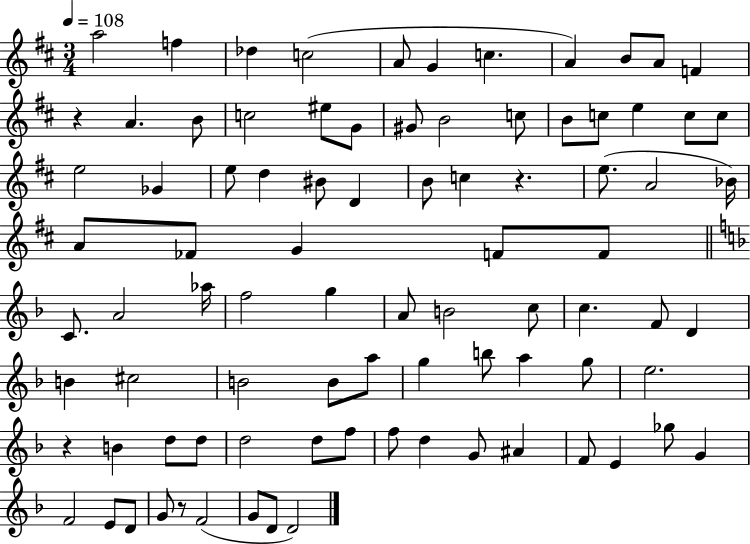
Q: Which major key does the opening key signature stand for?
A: D major